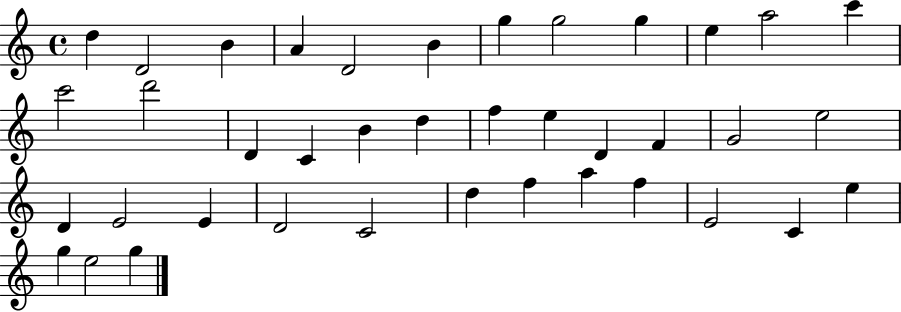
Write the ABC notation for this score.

X:1
T:
M:C
L:1/8
K:C
d2 D4 B2 | A2 D4 B2 | g2 g4 g2 | e2 a4 c'2 |
c'4 d'4 | D2 C2 B2 d2 | f2 e2 D2 F2 | G4 e4 |
D2 E4 E2 | D4 C4 | d2 f2 a2 f2 | E4 C2 e2 |
g2 e4 g2 |]